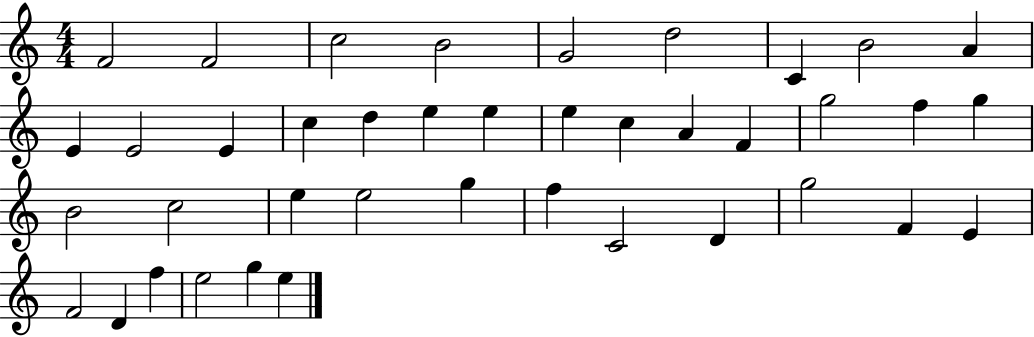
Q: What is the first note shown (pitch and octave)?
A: F4